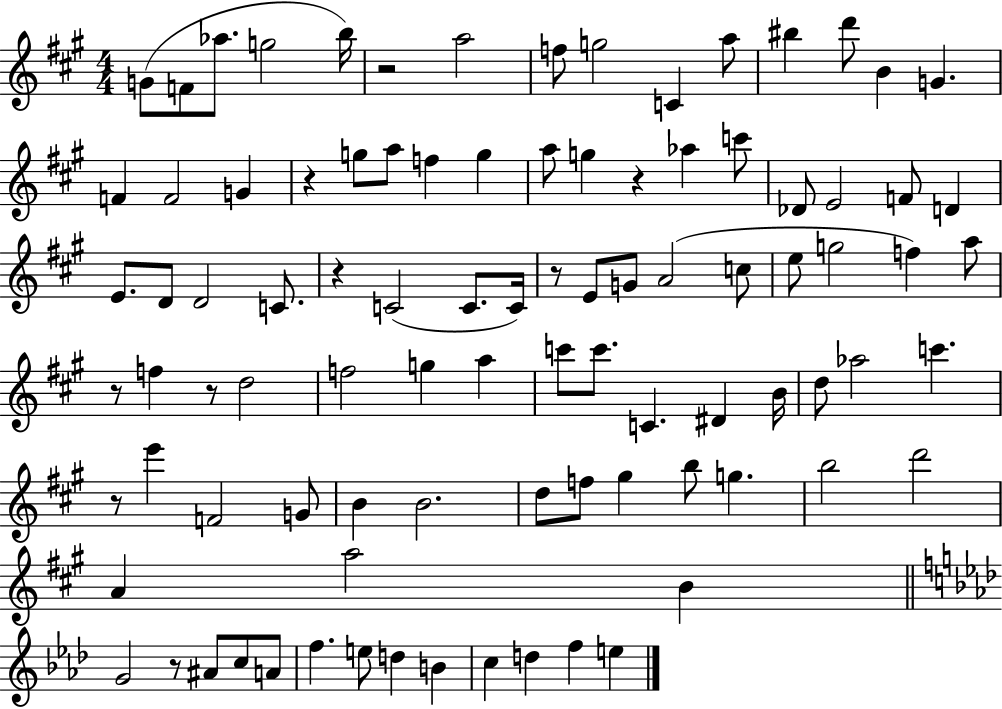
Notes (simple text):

G4/e F4/e Ab5/e. G5/h B5/s R/h A5/h F5/e G5/h C4/q A5/e B#5/q D6/e B4/q G4/q. F4/q F4/h G4/q R/q G5/e A5/e F5/q G5/q A5/e G5/q R/q Ab5/q C6/e Db4/e E4/h F4/e D4/q E4/e. D4/e D4/h C4/e. R/q C4/h C4/e. C4/s R/e E4/e G4/e A4/h C5/e E5/e G5/h F5/q A5/e R/e F5/q R/e D5/h F5/h G5/q A5/q C6/e C6/e. C4/q. D#4/q B4/s D5/e Ab5/h C6/q. R/e E6/q F4/h G4/e B4/q B4/h. D5/e F5/e G#5/q B5/e G5/q. B5/h D6/h A4/q A5/h B4/q G4/h R/e A#4/e C5/e A4/e F5/q. E5/e D5/q B4/q C5/q D5/q F5/q E5/q